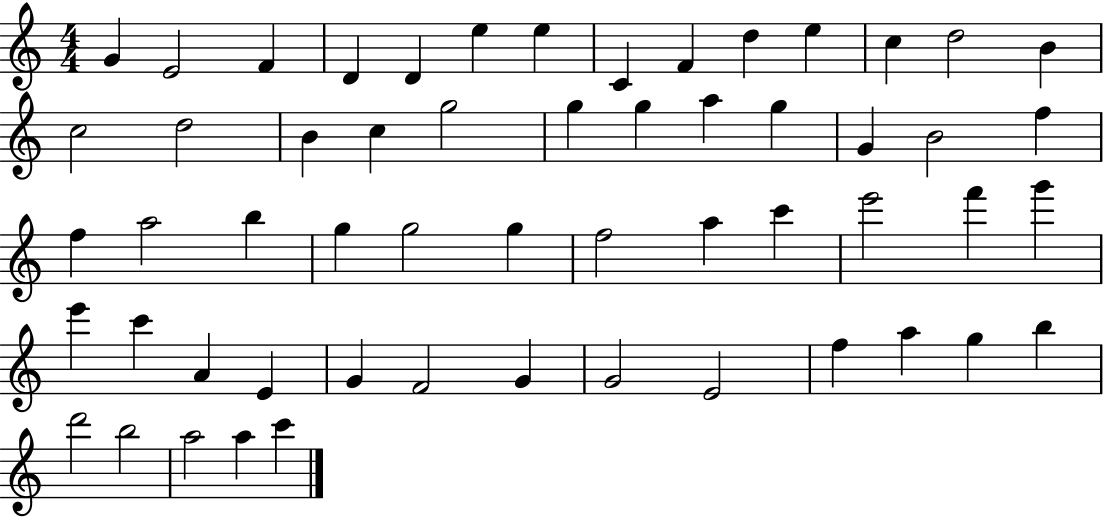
{
  \clef treble
  \numericTimeSignature
  \time 4/4
  \key c \major
  g'4 e'2 f'4 | d'4 d'4 e''4 e''4 | c'4 f'4 d''4 e''4 | c''4 d''2 b'4 | \break c''2 d''2 | b'4 c''4 g''2 | g''4 g''4 a''4 g''4 | g'4 b'2 f''4 | \break f''4 a''2 b''4 | g''4 g''2 g''4 | f''2 a''4 c'''4 | e'''2 f'''4 g'''4 | \break e'''4 c'''4 a'4 e'4 | g'4 f'2 g'4 | g'2 e'2 | f''4 a''4 g''4 b''4 | \break d'''2 b''2 | a''2 a''4 c'''4 | \bar "|."
}